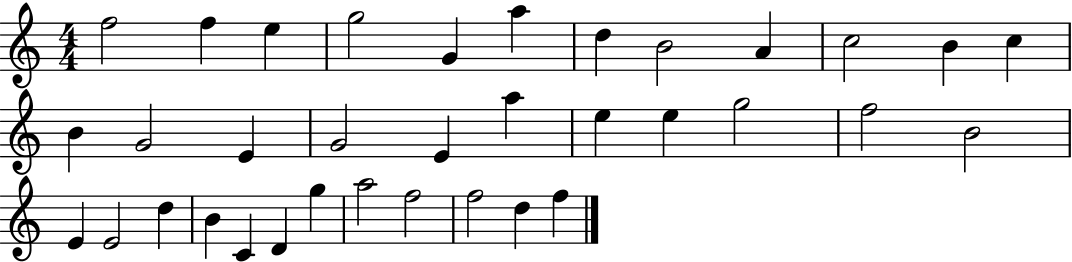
{
  \clef treble
  \numericTimeSignature
  \time 4/4
  \key c \major
  f''2 f''4 e''4 | g''2 g'4 a''4 | d''4 b'2 a'4 | c''2 b'4 c''4 | \break b'4 g'2 e'4 | g'2 e'4 a''4 | e''4 e''4 g''2 | f''2 b'2 | \break e'4 e'2 d''4 | b'4 c'4 d'4 g''4 | a''2 f''2 | f''2 d''4 f''4 | \break \bar "|."
}